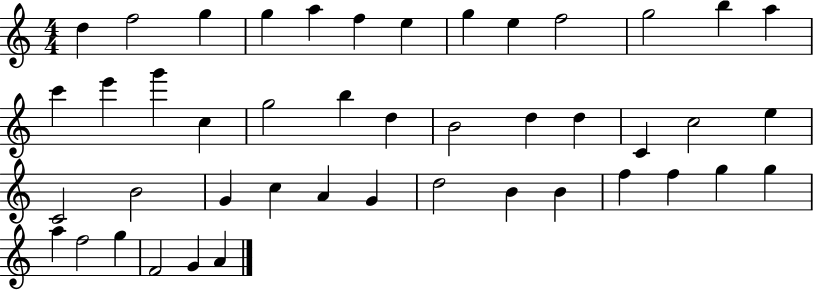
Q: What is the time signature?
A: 4/4